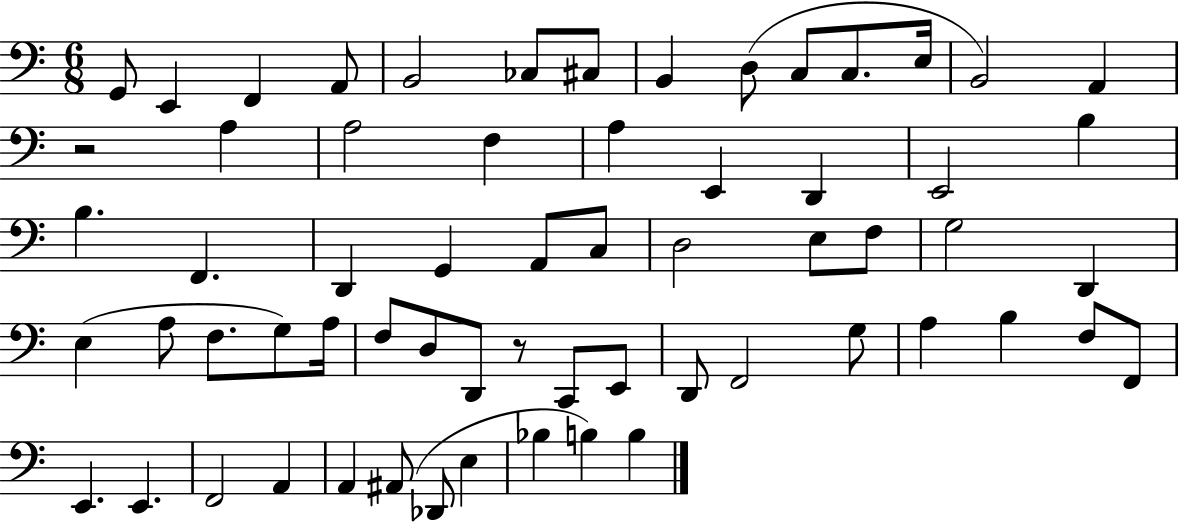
{
  \clef bass
  \numericTimeSignature
  \time 6/8
  \key c \major
  g,8 e,4 f,4 a,8 | b,2 ces8 cis8 | b,4 d8( c8 c8. e16 | b,2) a,4 | \break r2 a4 | a2 f4 | a4 e,4 d,4 | e,2 b4 | \break b4. f,4. | d,4 g,4 a,8 c8 | d2 e8 f8 | g2 d,4 | \break e4( a8 f8. g8) a16 | f8 d8 d,8 r8 c,8 e,8 | d,8 f,2 g8 | a4 b4 f8 f,8 | \break e,4. e,4. | f,2 a,4 | a,4 ais,8( des,8 e4 | bes4 b4) b4 | \break \bar "|."
}